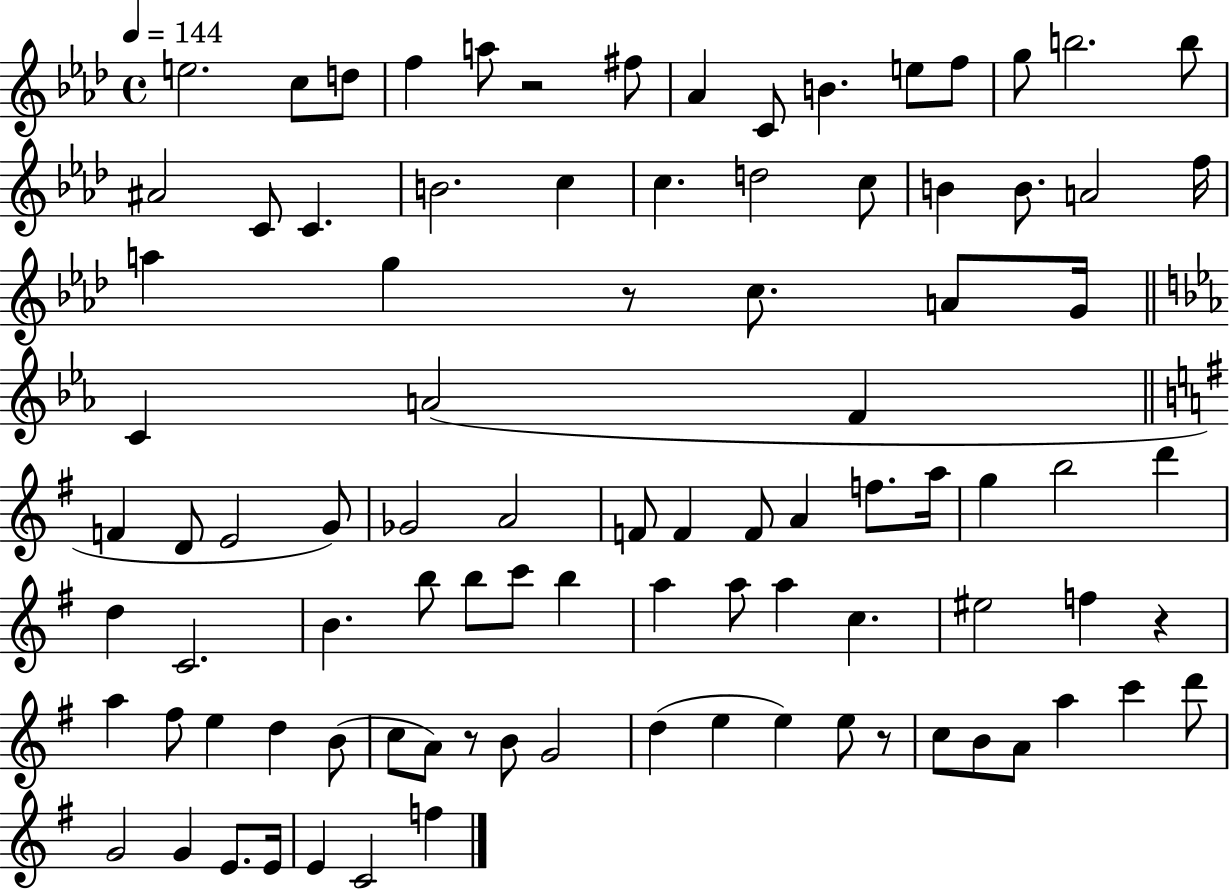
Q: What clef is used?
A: treble